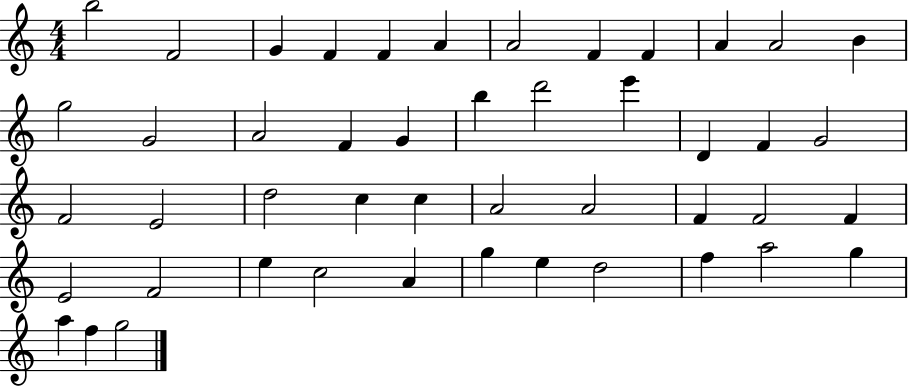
X:1
T:
M:4/4
L:1/8
K:C
b4 F4 | G2 F2 F2 A2 | A4 F2 F2 | A2 A4 B2 |
g4 G4 | A4 F2 G2 | b2 d'4 e'2 | D2 F2 G4 |
F4 E4 | d4 c2 c2 | A4 A4 | F2 F4 F2 |
E4 F4 | e2 c4 A2 | g2 e2 d4 | f2 a4 g2 |
a2 f2 g4 |]